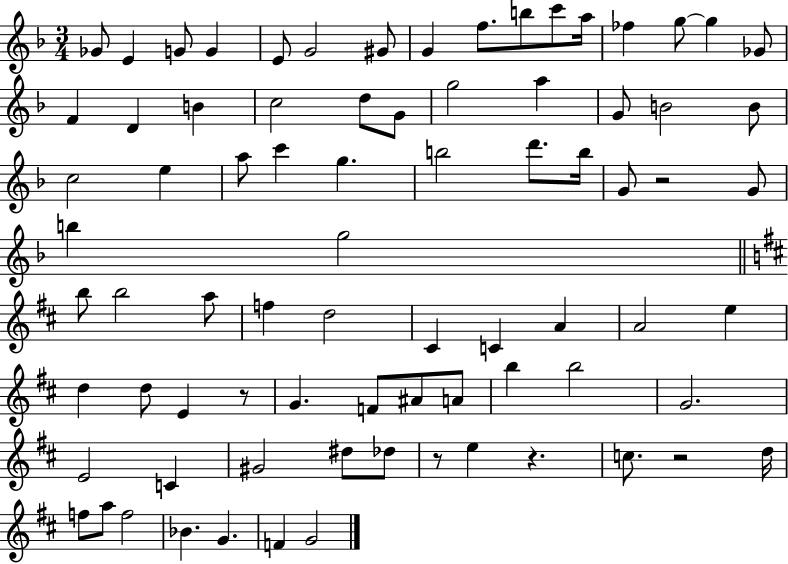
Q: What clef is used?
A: treble